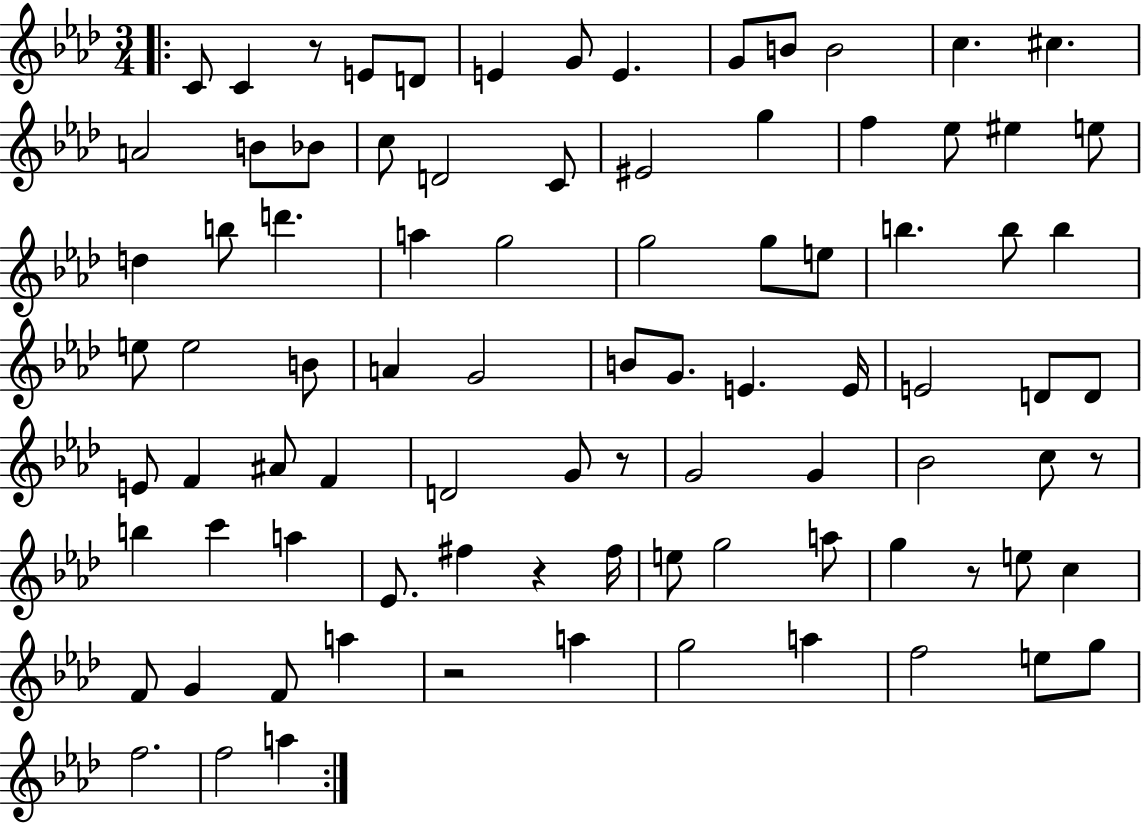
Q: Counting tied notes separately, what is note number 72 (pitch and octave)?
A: F4